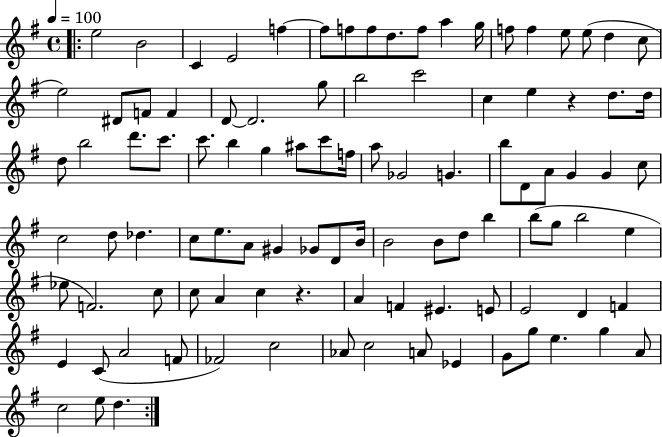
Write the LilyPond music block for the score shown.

{
  \clef treble
  \time 4/4
  \defaultTimeSignature
  \key g \major
  \tempo 4 = 100
  \repeat volta 2 { \bar ".|:" e''2 b'2 | c'4 e'2 f''4~ | f''8 f''8 f''8 d''8. f''8 a''4 g''16 | f''8 f''4 e''8 e''8( d''4 c''8 | \break e''2) dis'8 f'8 f'4 | d'8~ d'2. g''8 | b''2 c'''2 | c''4 e''4 r4 d''8. d''16 | \break d''8 b''2 d'''8. c'''8. | c'''8. b''4 g''4 ais''8 c'''8 f''16 | a''8 ges'2 g'4. | b''8 d'8 a'8 g'4 g'4 c''8 | \break c''2 d''8 des''4. | c''8 e''8. a'8 gis'4 ges'8 d'8 b'16 | b'2 b'8 d''8 b''4 | b''8( g''8 b''2 e''4 | \break ees''8 f'2.) c''8 | c''8 a'4 c''4 r4. | a'4 f'4 eis'4. e'8 | e'2 d'4 f'4 | \break e'4 c'8( a'2 f'8 | fes'2) c''2 | aes'8 c''2 a'8 ees'4 | g'8 g''8 e''4. g''4 a'8 | \break c''2 e''8 d''4. | }
}